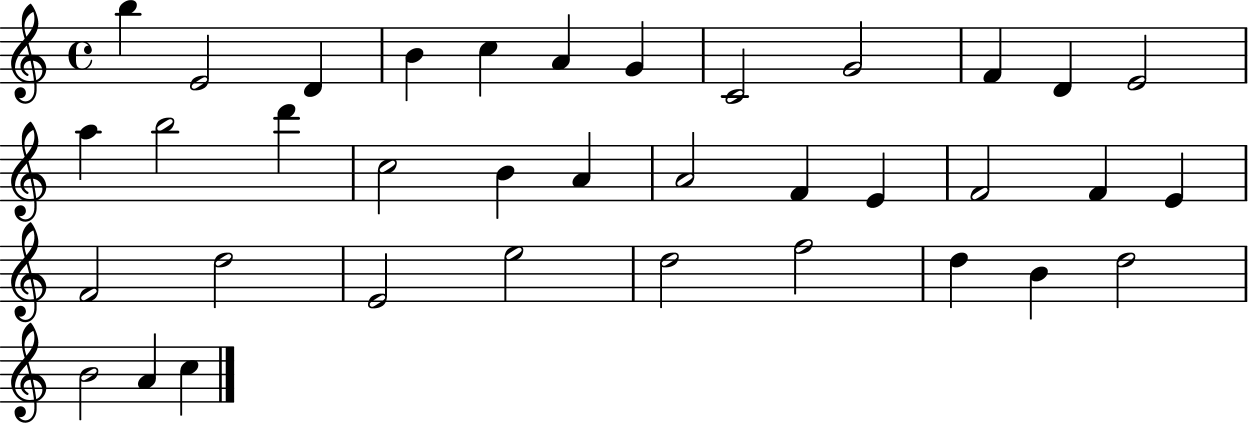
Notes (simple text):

B5/q E4/h D4/q B4/q C5/q A4/q G4/q C4/h G4/h F4/q D4/q E4/h A5/q B5/h D6/q C5/h B4/q A4/q A4/h F4/q E4/q F4/h F4/q E4/q F4/h D5/h E4/h E5/h D5/h F5/h D5/q B4/q D5/h B4/h A4/q C5/q